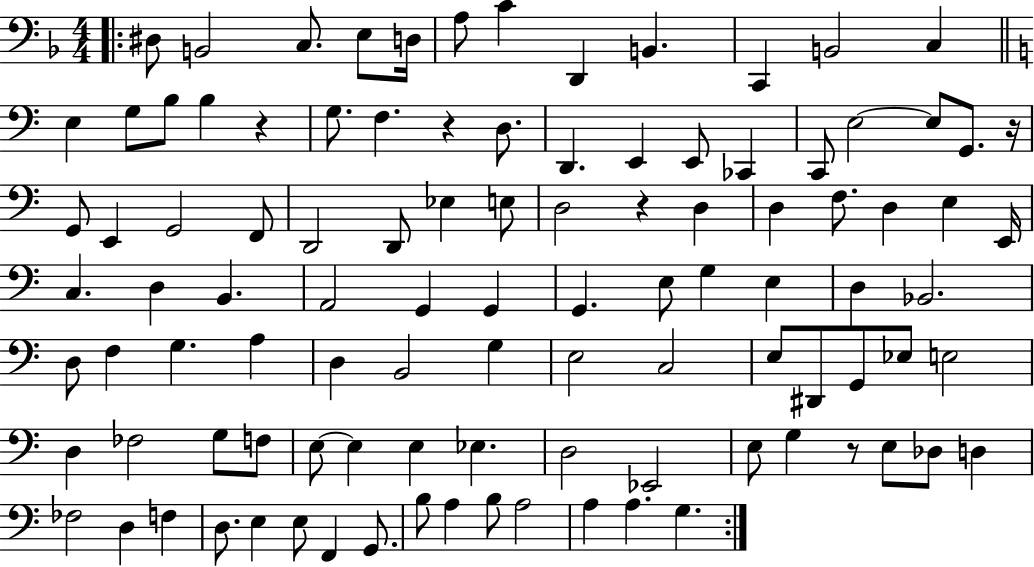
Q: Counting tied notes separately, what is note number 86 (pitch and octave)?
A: F3